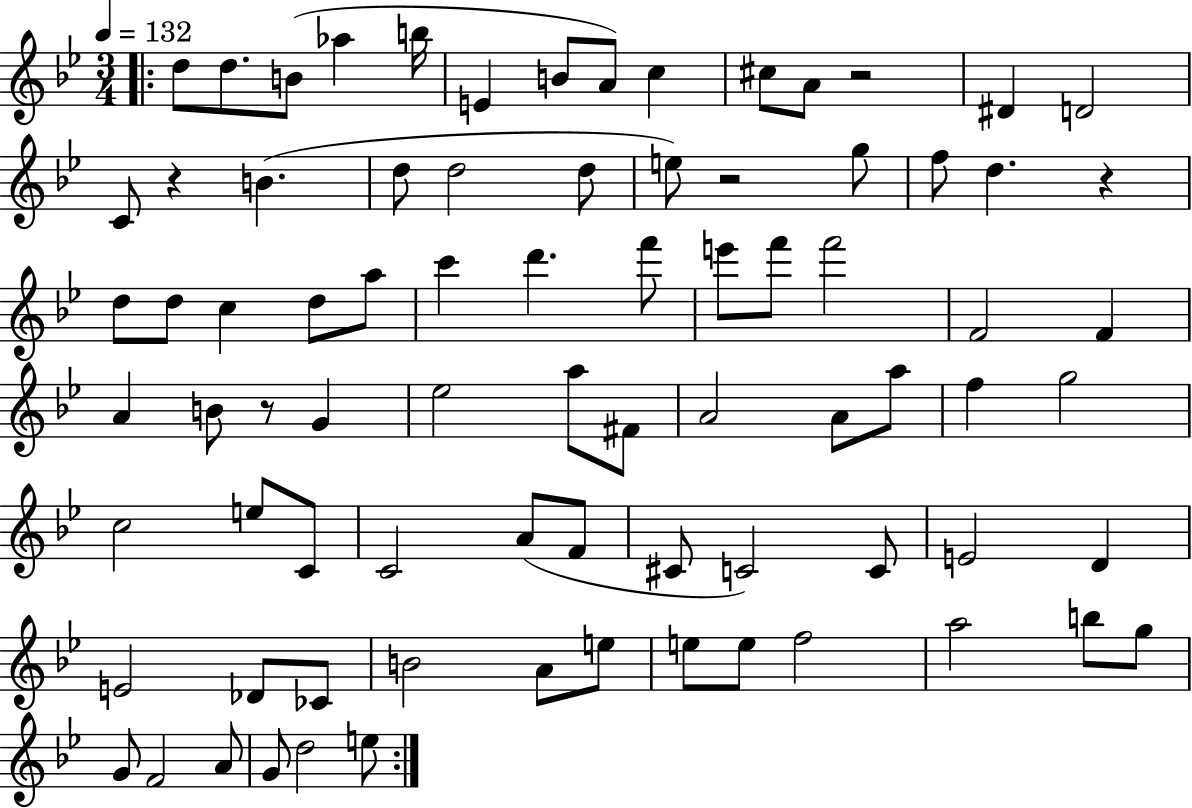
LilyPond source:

{
  \clef treble
  \numericTimeSignature
  \time 3/4
  \key bes \major
  \tempo 4 = 132
  \repeat volta 2 { \bar ".|:" d''8 d''8. b'8( aes''4 b''16 | e'4 b'8 a'8) c''4 | cis''8 a'8 r2 | dis'4 d'2 | \break c'8 r4 b'4.( | d''8 d''2 d''8 | e''8) r2 g''8 | f''8 d''4. r4 | \break d''8 d''8 c''4 d''8 a''8 | c'''4 d'''4. f'''8 | e'''8 f'''8 f'''2 | f'2 f'4 | \break a'4 b'8 r8 g'4 | ees''2 a''8 fis'8 | a'2 a'8 a''8 | f''4 g''2 | \break c''2 e''8 c'8 | c'2 a'8( f'8 | cis'8 c'2) c'8 | e'2 d'4 | \break e'2 des'8 ces'8 | b'2 a'8 e''8 | e''8 e''8 f''2 | a''2 b''8 g''8 | \break g'8 f'2 a'8 | g'8 d''2 e''8 | }
}